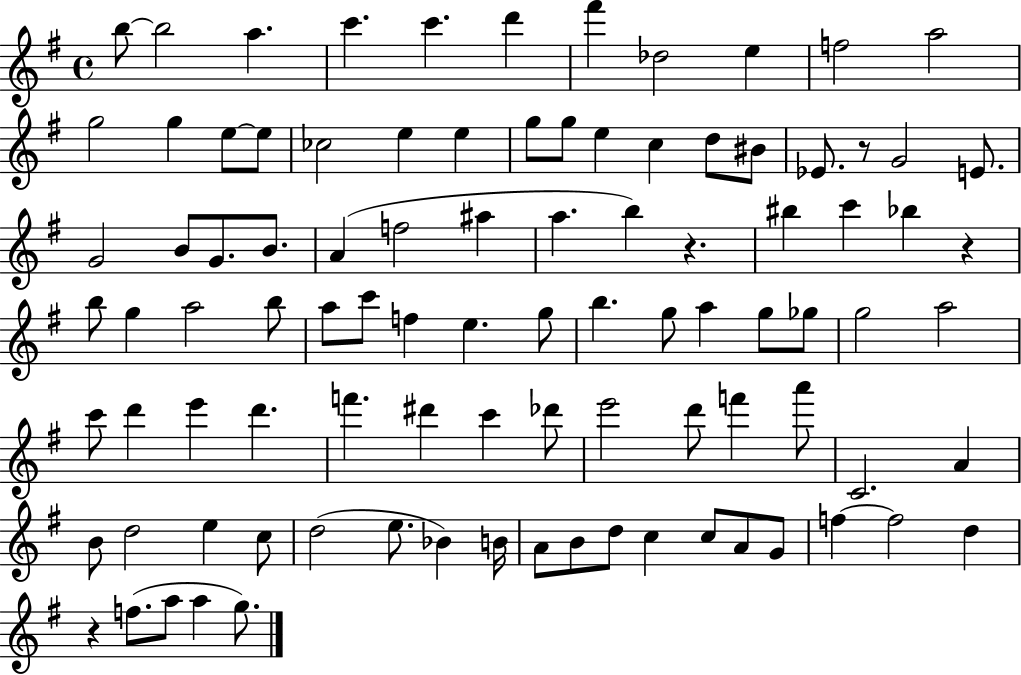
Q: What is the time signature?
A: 4/4